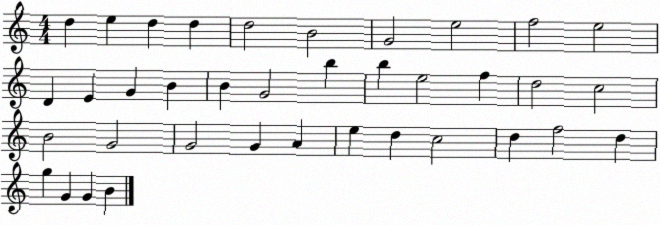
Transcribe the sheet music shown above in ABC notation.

X:1
T:
M:4/4
L:1/8
K:C
d2 e2 d2 d2 | d4 B4 | G4 e4 | f4 e4 |
D2 E2 G2 B2 | B2 G4 b2 | b2 e4 f2 | d4 c4 |
B4 G4 | G4 G2 A2 | e2 d2 c4 | d2 f4 d2 |
g2 G2 G2 B2 |]